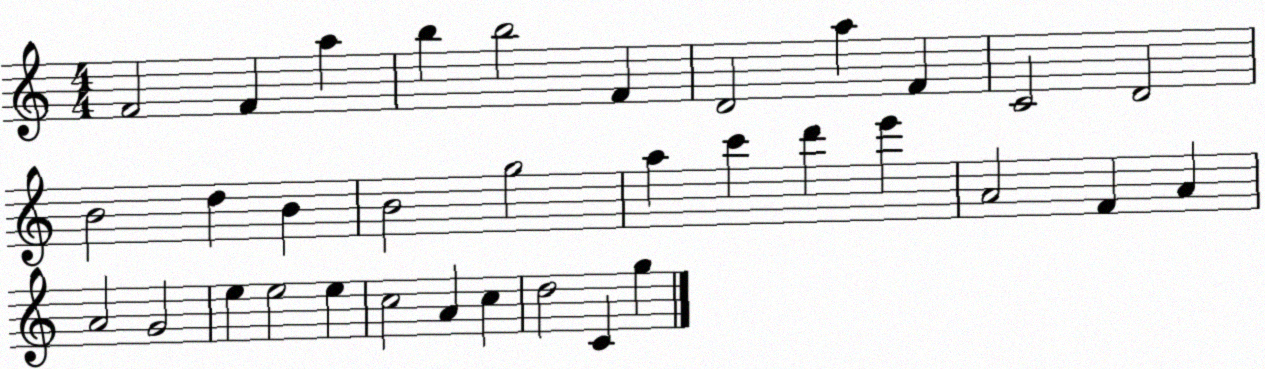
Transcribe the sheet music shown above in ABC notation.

X:1
T:
M:4/4
L:1/8
K:C
F4 F2 a2 | b2 b4 F2 | D4 a2 F2 | C4 D4 |
B4 d2 B2 | B4 g4 | a2 c'2 d'2 e'2 | A4 F2 A2 |
A4 G4 | e2 e4 e2 | c4 A2 c2 | d4 C2 g2 |]